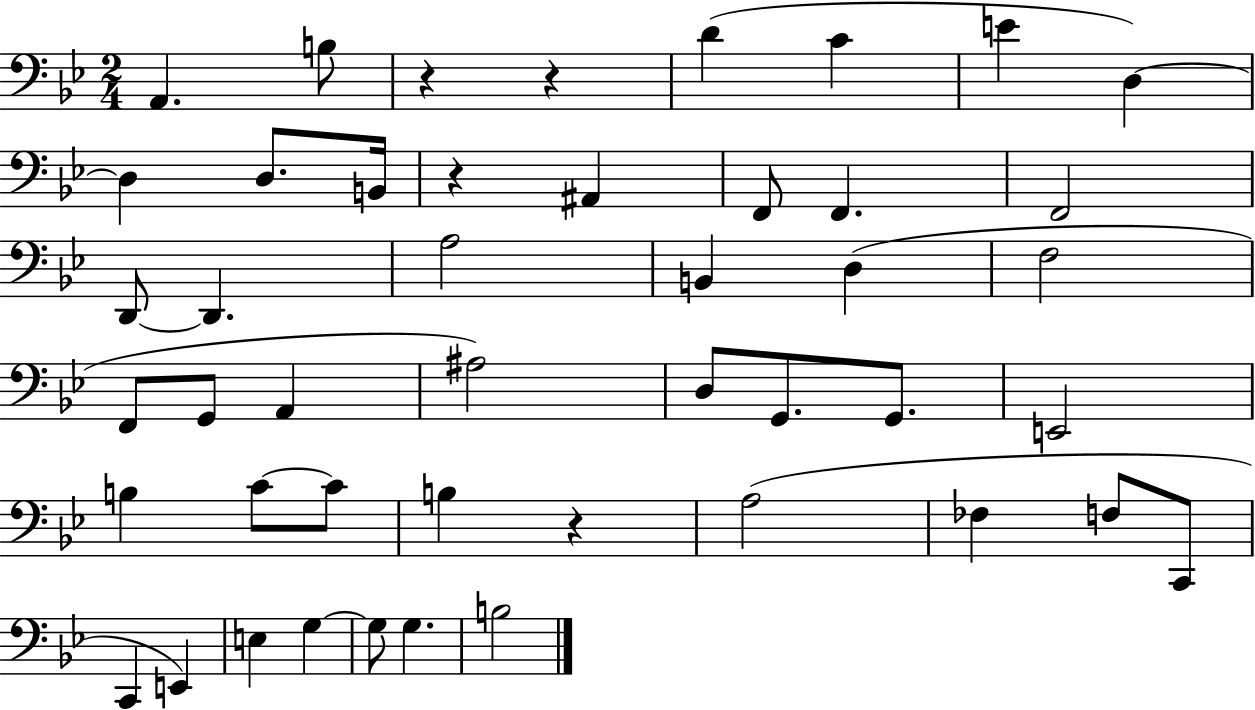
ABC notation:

X:1
T:
M:2/4
L:1/8
K:Bb clef=bass
A,,3 =B, | z2 z2 | (D2 C2 | =E2 D,2-) |
D,2 D,3/2 =B,,/2 | z2 ^A,,2 | F,, F,,3 | F,,4 |
D,,- D,,3 | A,4 | =B,,2 (D,2 | F,4 |
F,, G,, A,,2 | ^A,4) | D, G,,3/2 G,,3/2 | =E,,4 |
=B,2 C- C | =B,2 z2 | (A,4 | _F,2 =F, C,, |
C,,2 =E,,2) | =E,2 G,2- | G, G,3 | =B,4 |]